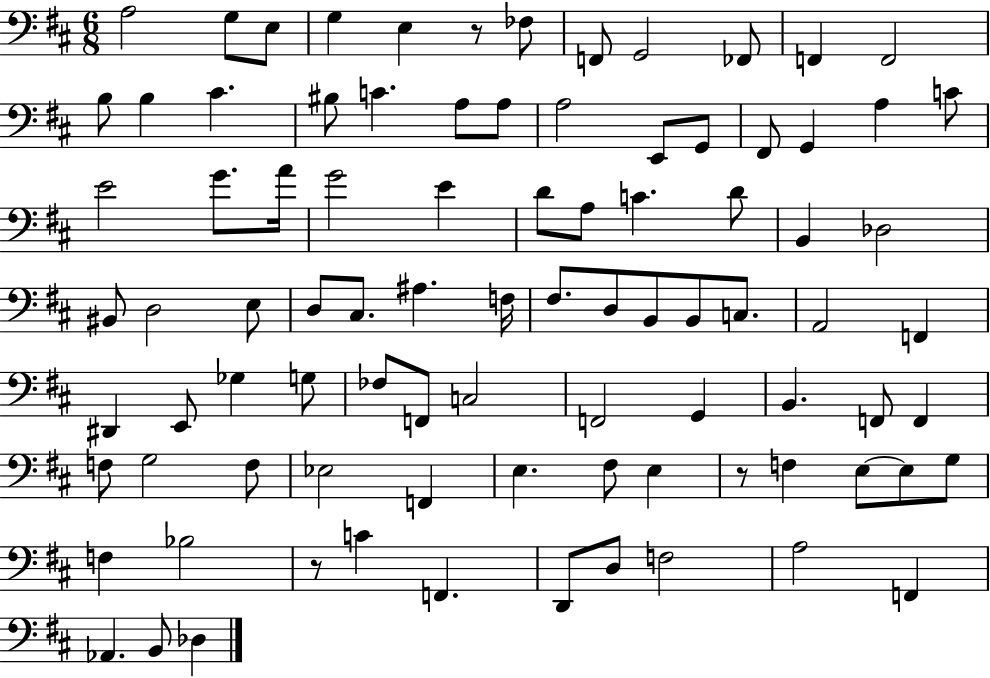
{
  \clef bass
  \numericTimeSignature
  \time 6/8
  \key d \major
  a2 g8 e8 | g4 e4 r8 fes8 | f,8 g,2 fes,8 | f,4 f,2 | \break b8 b4 cis'4. | bis8 c'4. a8 a8 | a2 e,8 g,8 | fis,8 g,4 a4 c'8 | \break e'2 g'8. a'16 | g'2 e'4 | d'8 a8 c'4. d'8 | b,4 des2 | \break bis,8 d2 e8 | d8 cis8. ais4. f16 | fis8. d8 b,8 b,8 c8. | a,2 f,4 | \break dis,4 e,8 ges4 g8 | fes8 f,8 c2 | f,2 g,4 | b,4. f,8 f,4 | \break f8 g2 f8 | ees2 f,4 | e4. fis8 e4 | r8 f4 e8~ e8 g8 | \break f4 bes2 | r8 c'4 f,4. | d,8 d8 f2 | a2 f,4 | \break aes,4. b,8 des4 | \bar "|."
}